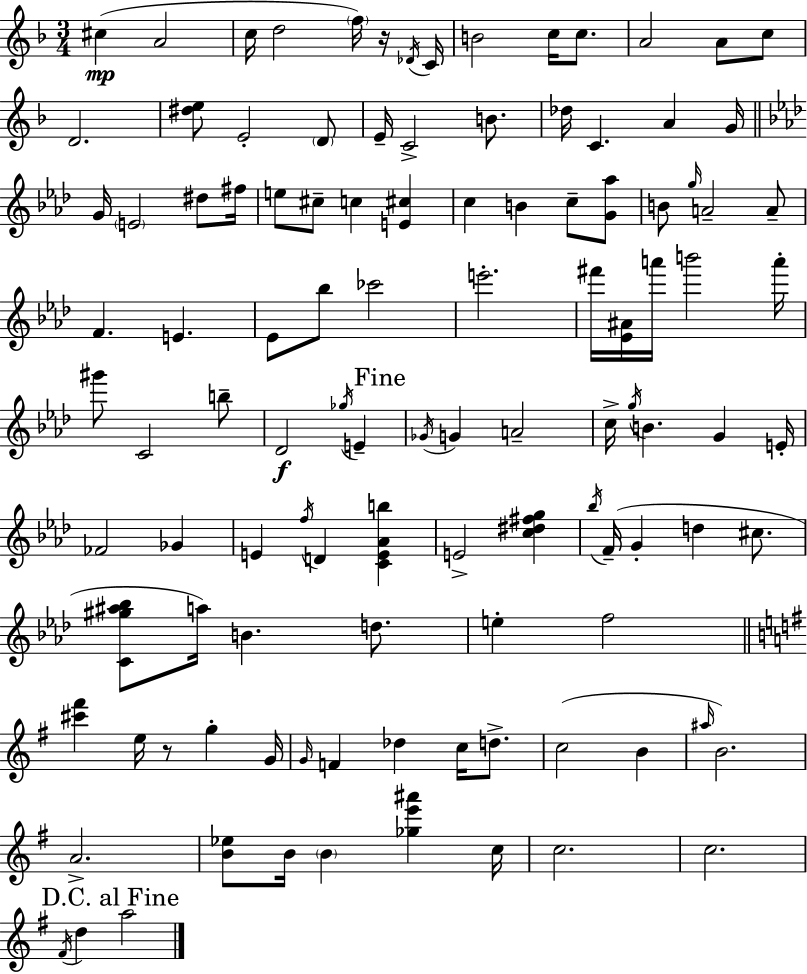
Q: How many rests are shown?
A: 2